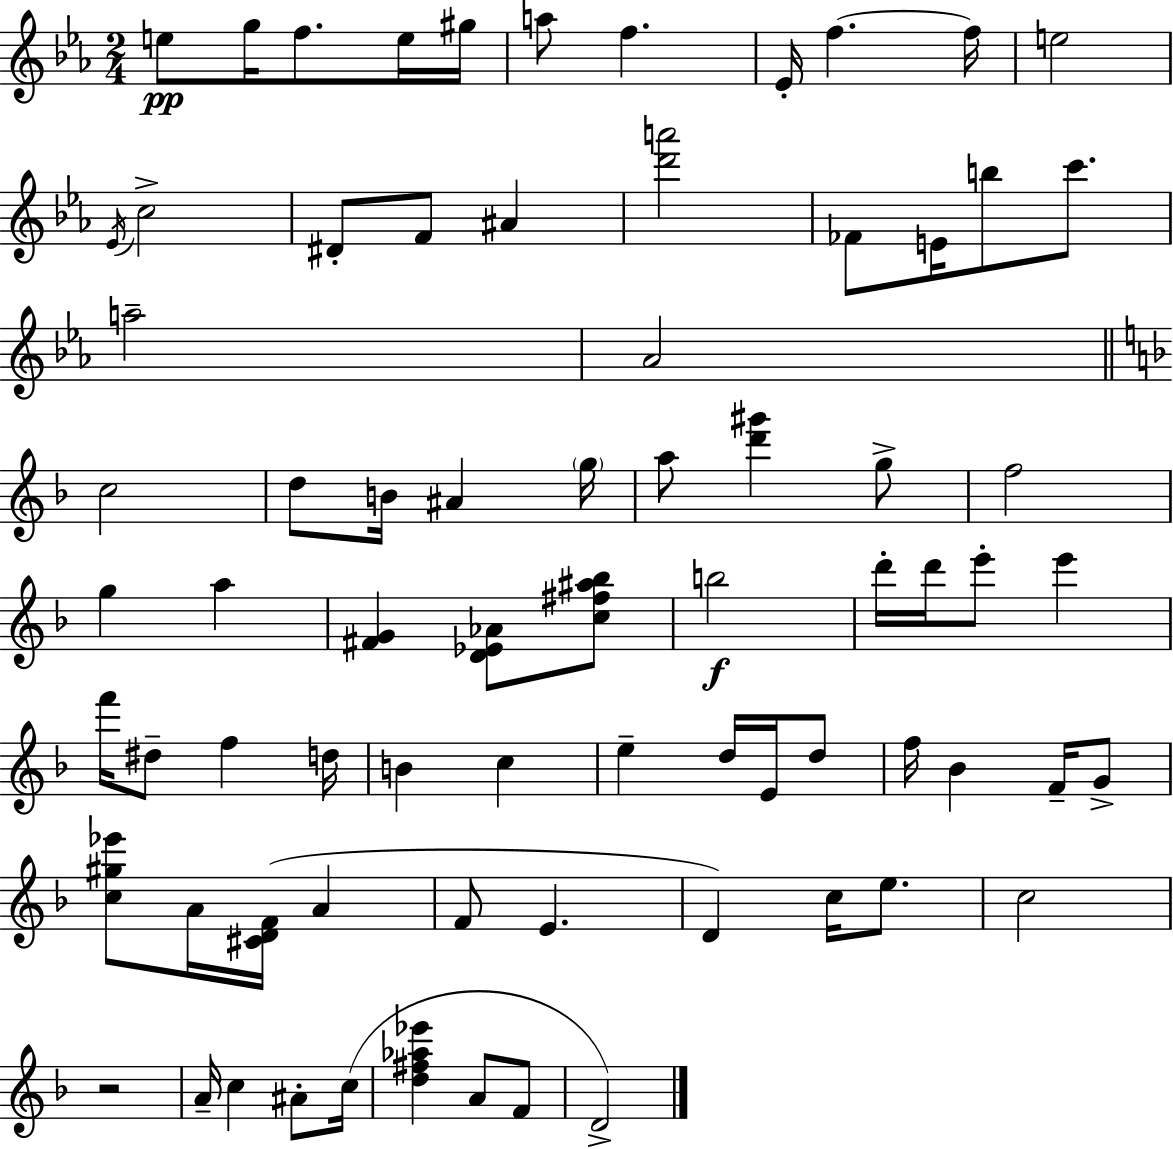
E5/e G5/s F5/e. E5/s G#5/s A5/e F5/q. Eb4/s F5/q. F5/s E5/h {Eb4/s} C5/h D#4/e F4/e A#4/q [D6,A6]/h Fb4/e E4/s B5/e C6/e. A5/h Ab4/h C5/h D5/e B4/s A#4/q G5/s A5/e [D6,G#6]/q G5/e F5/h G5/q A5/q [F#4,G4]/q [D4,Eb4,Ab4]/e [C5,F#5,A#5,Bb5]/e B5/h D6/s D6/s E6/e E6/q F6/s D#5/e F5/q D5/s B4/q C5/q E5/q D5/s E4/s D5/e F5/s Bb4/q F4/s G4/e [C5,G#5,Eb6]/e A4/s [C#4,D4,F4]/s A4/q F4/e E4/q. D4/q C5/s E5/e. C5/h R/h A4/s C5/q A#4/e C5/s [D5,F#5,Ab5,Eb6]/q A4/e F4/e D4/h